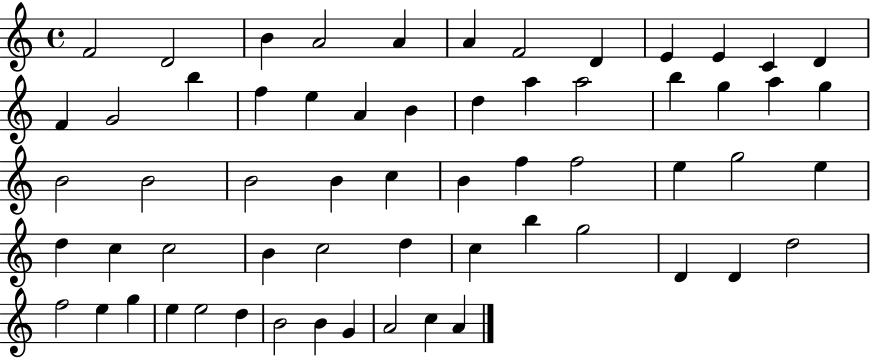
X:1
T:
M:C
L:1/8
K:C
F4 D4 | B2 A4 A2 | A2 F4 D2 | E2 E2 C2 D2 |
F2 G4 b2 | f2 e2 A2 B2 | d2 a2 a4 | b2 g2 a2 g2 |
B4 B4 | B4 B2 c2 | B2 f2 f4 | e2 g4 e2 |
d2 c2 c4 | B2 c4 d2 | c2 b2 g4 | D2 D2 d4 |
f4 e2 g2 | e2 e4 d2 | B4 B2 G2 | A4 c2 A2 |]